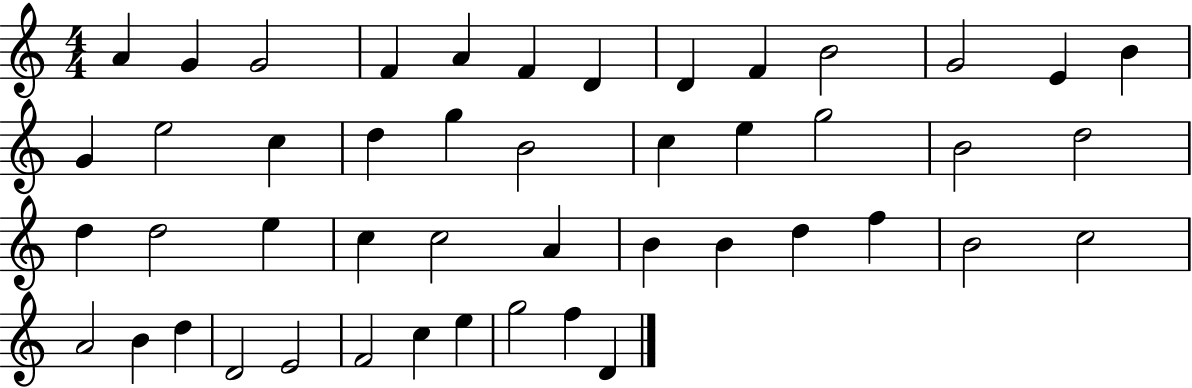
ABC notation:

X:1
T:
M:4/4
L:1/8
K:C
A2 G2 G4 | F2 A2 F2 D2 | D2 F2 B4 | G4 E2 B2 |
G2 e4 c2 | d2 g2 B4 | c2 e2 g4 | B4 d4 |
d2 d4 e2 | c2 c4 A2 | B2 B2 d2 f2 | B4 c4 |
A4 B2 d2 | D4 E4 | F4 c2 e2 | g4 f2 D2 |]